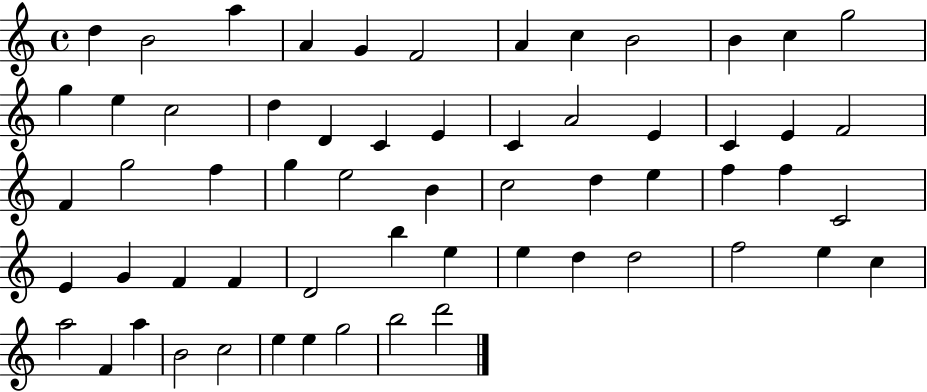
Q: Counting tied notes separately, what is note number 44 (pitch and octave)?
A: E5